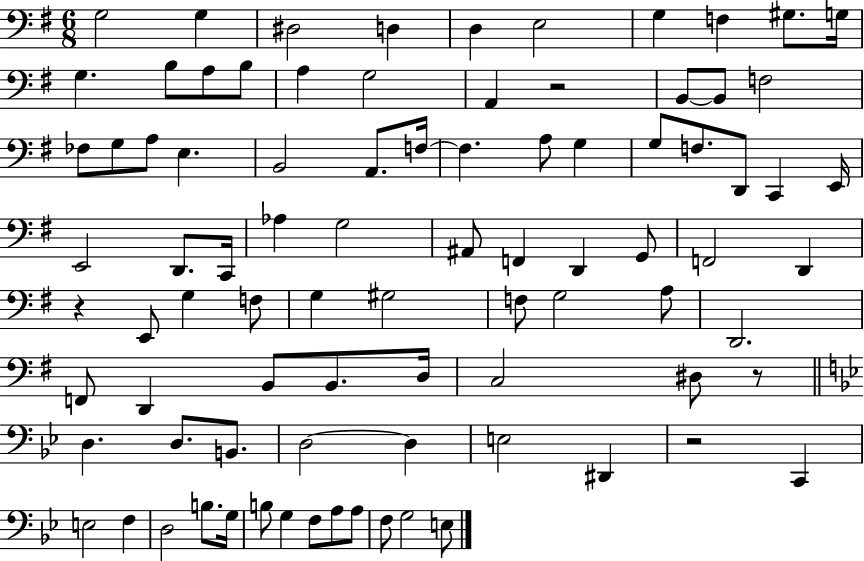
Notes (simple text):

G3/h G3/q D#3/h D3/q D3/q E3/h G3/q F3/q G#3/e. G3/s G3/q. B3/e A3/e B3/e A3/q G3/h A2/q R/h B2/e B2/e F3/h Fb3/e G3/e A3/e E3/q. B2/h A2/e. F3/s F3/q. A3/e G3/q G3/e F3/e. D2/e C2/q E2/s E2/h D2/e. C2/s Ab3/q G3/h A#2/e F2/q D2/q G2/e F2/h D2/q R/q E2/e G3/q F3/e G3/q G#3/h F3/e G3/h A3/e D2/h. F2/e D2/q B2/e B2/e. D3/s C3/h D#3/e R/e D3/q. D3/e. B2/e. D3/h D3/q E3/h D#2/q R/h C2/q E3/h F3/q D3/h B3/e. G3/s B3/e G3/q F3/e A3/e A3/e F3/e G3/h E3/e